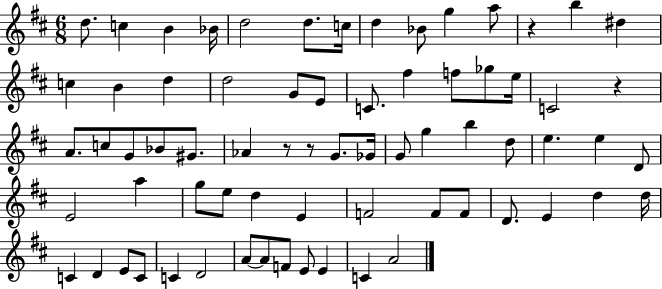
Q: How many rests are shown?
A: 4